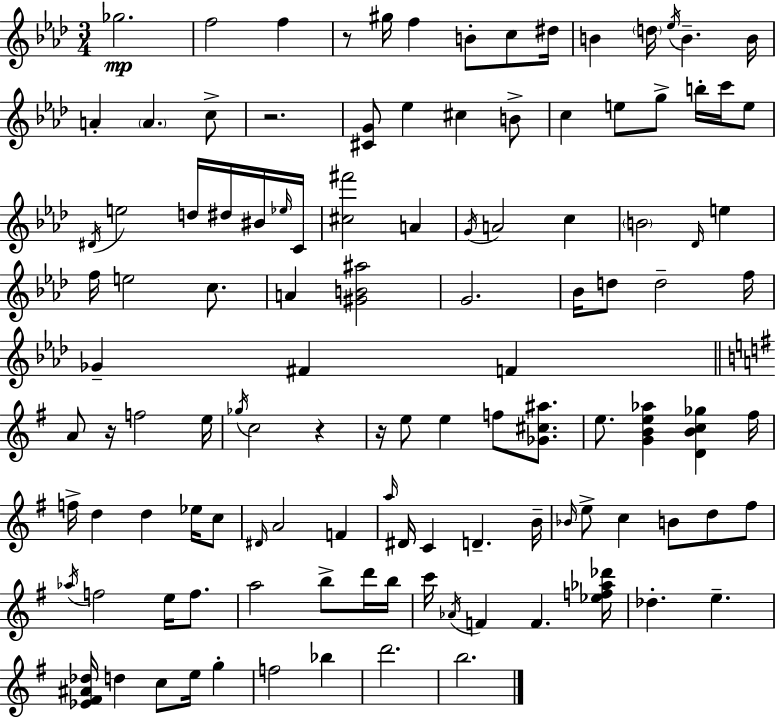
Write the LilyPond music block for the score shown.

{
  \clef treble
  \numericTimeSignature
  \time 3/4
  \key f \minor
  ges''2.\mp | f''2 f''4 | r8 gis''16 f''4 b'8-. c''8 dis''16 | b'4 \parenthesize d''16 \acciaccatura { ees''16 } b'4.-- b'16 | \break a'4-. \parenthesize a'4. c''8-> | r2. | <cis' g'>8 ees''4 cis''4 b'8-> | c''4 e''8 g''8-> b''16-. c'''16 e''8 | \break \acciaccatura { dis'16 } e''2 d''16 dis''16 bis'16 \grace { ees''16 } c'16 | <cis'' fis'''>2 a'4 | \acciaccatura { g'16 } a'2 c''4 | \parenthesize b'2 \grace { des'16 } e''4 | \break f''16 e''2 c''8. | a'4 <gis' b' ais''>2 | g'2. | bes'16 d''8 d''2-- f''16 | \break ges'4-- fis'4 f'4 | \bar "||" \break \key g \major a'8 r16 f''2 e''16 | \acciaccatura { ges''16 } c''2 r4 | r16 e''8 e''4 f''8 <ges' cis'' ais''>8. | e''8. <g' b' e'' aes''>4 <d' b' c'' ges''>4 fis''16 | \break f''16-> d''4 d''4 ees''16 c''8 | \grace { dis'16 } a'2 f'4 | \grace { a''16 } dis'16 c'4 d'4.-- b'16-- | \grace { bes'16 } e''8-> c''4 b'8 d''8 fis''8 | \break \acciaccatura { aes''16 } f''2 e''16 f''8. | a''2 b''8-> d'''16 b''16 | c'''16 \acciaccatura { aes'16 } f'4 f'4. <ees'' f'' aes'' des'''>16 | des''4.-. e''4.-- | \break <ees' fis' ais' des''>16 d''4 c''8 e''16 g''4-. | f''2 bes''4 | d'''2. | b''2. | \break \bar "|."
}